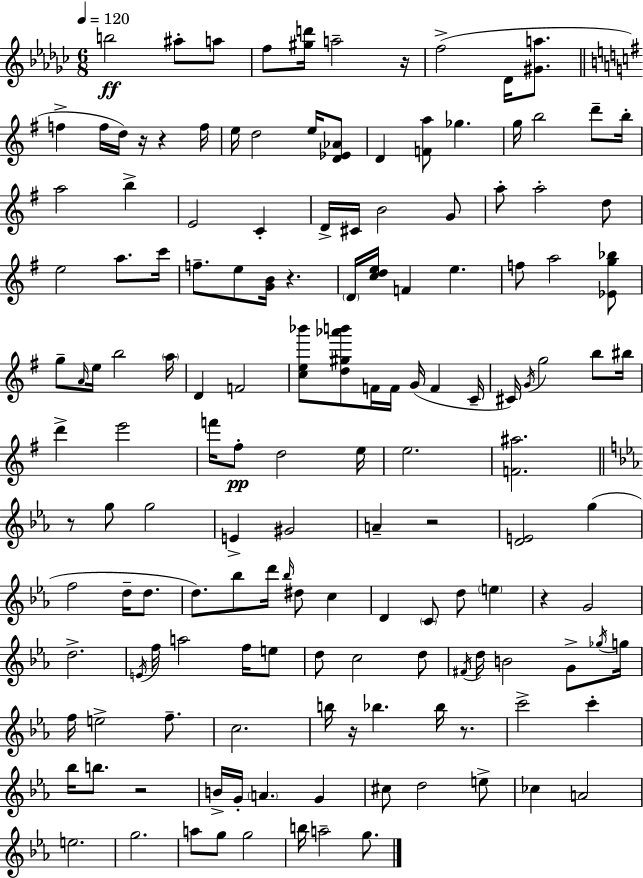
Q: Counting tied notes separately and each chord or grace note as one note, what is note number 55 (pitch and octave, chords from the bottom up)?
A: F4